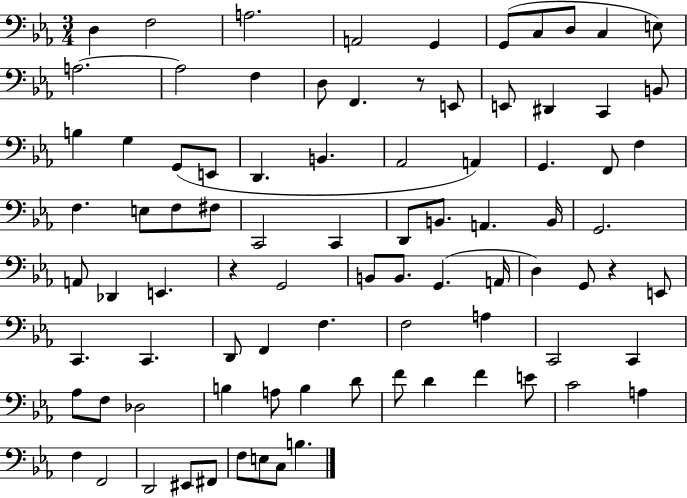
X:1
T:
M:3/4
L:1/8
K:Eb clef=bass
D,2 F,4 | =A,6 | =A,,4 G,,2 | (G,, C, D, C,2 =E,) |
=A,6- | =A,4 F,2 | D, F,,3 z =E,, | =E,, ^D,,2 C,,2 =B,, |
=B,2 G,2 (G,, =E,, | D,,3 =B,,3 | A,,4 =A,,2) | G,,3 F,, F,2 |
F,3 =E, F, ^F, | C,,4 C,,2 | D,, =B,,3/2 =A,,3 =B,,/2 | G,,6 |
=A,, _D,,2 =E,,3 | z2 G,,4 | =B,, =B,,3/2 (G,,3 =A,,/2 | D,2) G,, z2 =E,, |
C,,3 C,,3 | D,, F,,2 F,3 | F,4 =A,2 | C,,4 C,,2 |
A, F, _D,4 | =B,2 =A, =B,2 D | F D2 F2 =E | C4 =A,2 |
F,2 F,,4 | D,,4 ^E,, ^F,, | F, =E, C, =B,3 |]